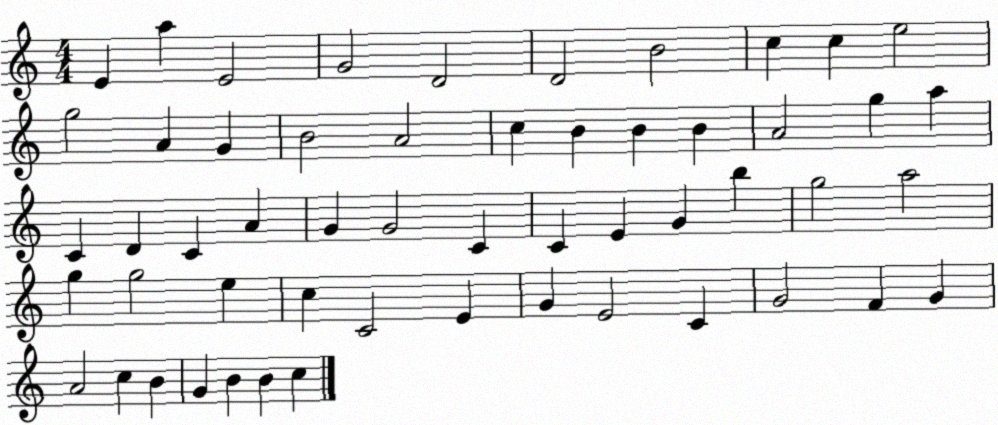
X:1
T:
M:4/4
L:1/8
K:C
E2 a2 E4 | G4 D4 | D4 B4 | c2 c2 e4 |
g4 A2 G2 | B4 A4 | c2 B2 B2 B2 | A4 g2 a2 |
C2 D2 C2 A2 | G2 G4 C2 | C2 E2 G2 b2 | g4 a4 |
g2 g4 e2 | c2 C4 E2 | G2 E4 C2 | G4 F2 G2 |
A4 c2 B2 | G2 B2 B2 c2 |]